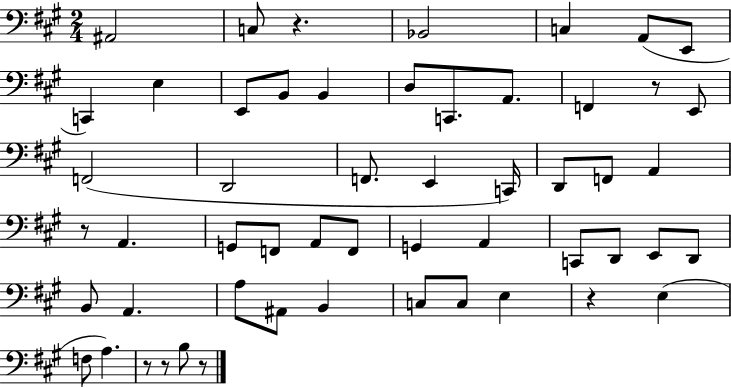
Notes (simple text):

A#2/h C3/e R/q. Bb2/h C3/q A2/e E2/e C2/q E3/q E2/e B2/e B2/q D3/e C2/e. A2/e. F2/q R/e E2/e F2/h D2/h F2/e. E2/q C2/s D2/e F2/e A2/q R/e A2/q. G2/e F2/e A2/e F2/e G2/q A2/q C2/e D2/e E2/e D2/e B2/e A2/q. A3/e A#2/e B2/q C3/e C3/e E3/q R/q E3/q F3/e A3/q. R/e R/e B3/e R/e